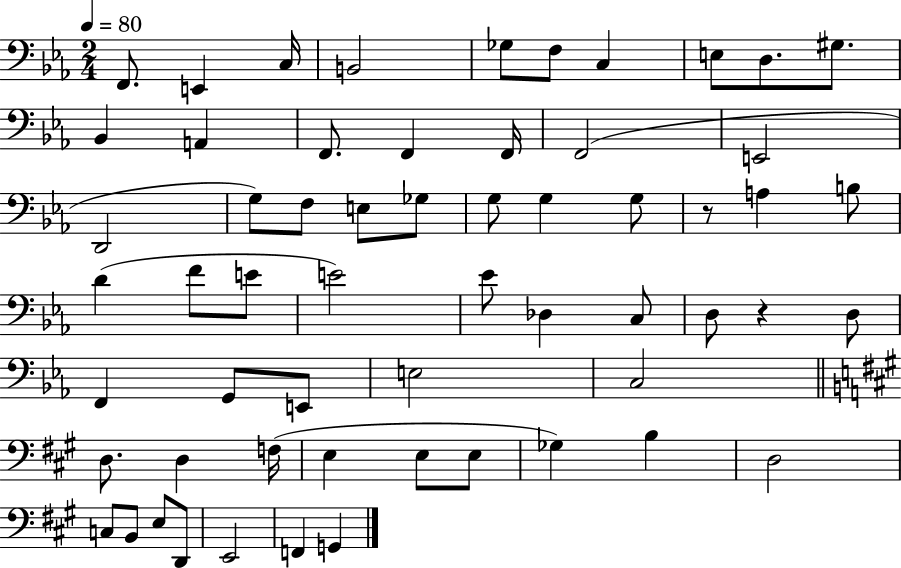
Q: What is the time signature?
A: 2/4